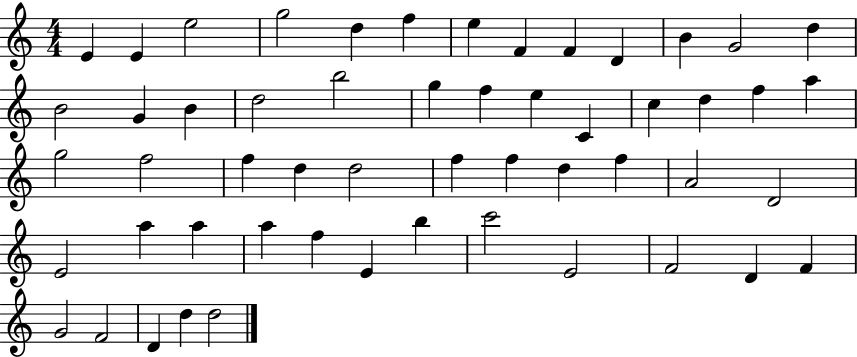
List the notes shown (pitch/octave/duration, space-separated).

E4/q E4/q E5/h G5/h D5/q F5/q E5/q F4/q F4/q D4/q B4/q G4/h D5/q B4/h G4/q B4/q D5/h B5/h G5/q F5/q E5/q C4/q C5/q D5/q F5/q A5/q G5/h F5/h F5/q D5/q D5/h F5/q F5/q D5/q F5/q A4/h D4/h E4/h A5/q A5/q A5/q F5/q E4/q B5/q C6/h E4/h F4/h D4/q F4/q G4/h F4/h D4/q D5/q D5/h